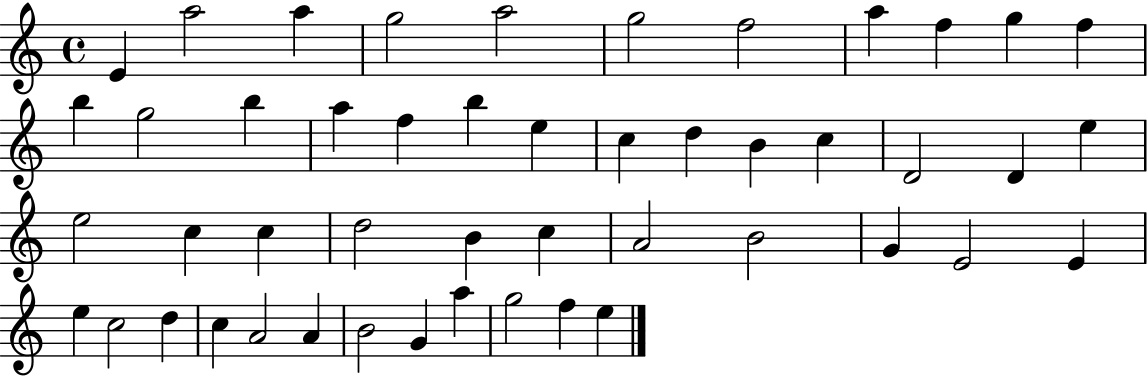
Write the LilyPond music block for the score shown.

{
  \clef treble
  \time 4/4
  \defaultTimeSignature
  \key c \major
  e'4 a''2 a''4 | g''2 a''2 | g''2 f''2 | a''4 f''4 g''4 f''4 | \break b''4 g''2 b''4 | a''4 f''4 b''4 e''4 | c''4 d''4 b'4 c''4 | d'2 d'4 e''4 | \break e''2 c''4 c''4 | d''2 b'4 c''4 | a'2 b'2 | g'4 e'2 e'4 | \break e''4 c''2 d''4 | c''4 a'2 a'4 | b'2 g'4 a''4 | g''2 f''4 e''4 | \break \bar "|."
}